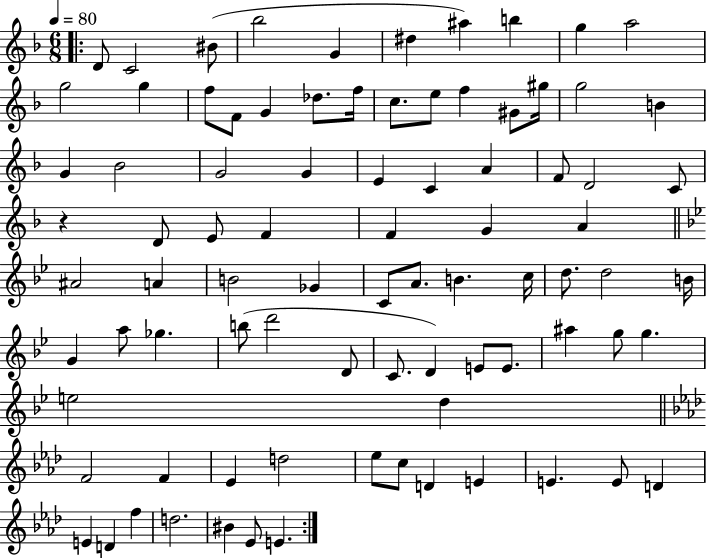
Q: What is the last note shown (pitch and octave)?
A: E4